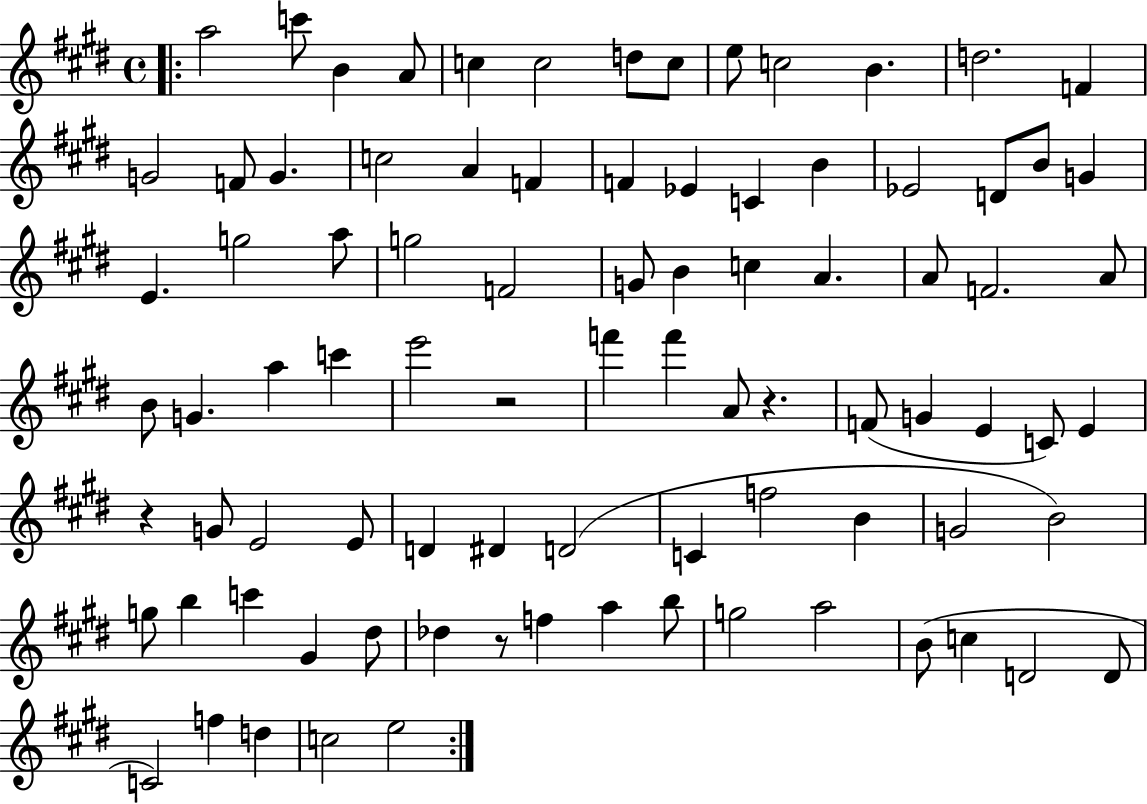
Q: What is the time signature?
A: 4/4